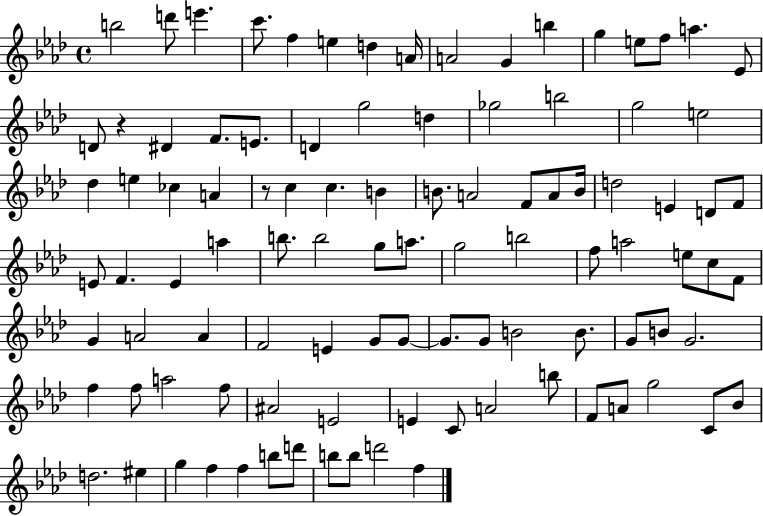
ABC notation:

X:1
T:
M:C
L:1/8
K:Ab
=b4 =d' =e'3 | c'3/2 f2 =e2 =d2 =A/2 | =A4 G2 =b2 | g2 =e f =a3 _E |
=D z2 ^D2 F3/2 =E3/2 | =D2 g4 =d2 | _g4 =b4 | g4 =e4 |
d2 =e2 _c2 =A2 | z c2 c3 =B2 | =B3/2 =A4 F =A =B/2 | =d4 =E2 =D F |
=E F3 =E2 =a2 | =b3/2 =b4 g =a3/2 | g4 =b4 | f =a4 =e c F |
G2 =A4 =A2 | F4 =E2 G G- | G3/2 G =B4 =B3/2 | G =B G6 |
f2 f =a4 f | ^A4 =E4 | =E2 C =A4 =b | F =A g4 C B |
=d6 ^e2 | g2 f2 f2 =b =d' | =b =b =d'4 f2 |]